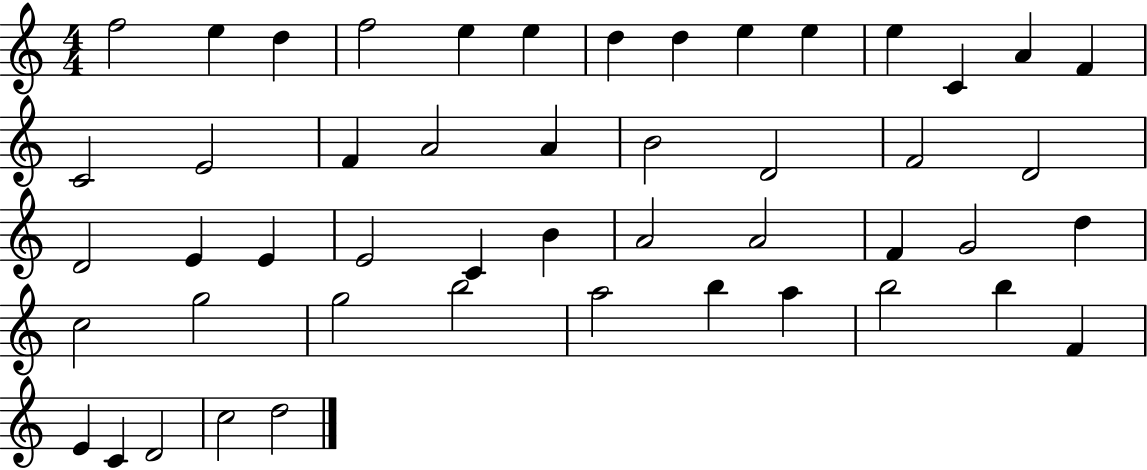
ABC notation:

X:1
T:
M:4/4
L:1/8
K:C
f4 e2 d2 | f4 e2 e2 | d2 d2 e2 e2 | e2 C2 A2 F2 |
C4 E4 | F2 A4 A2 | B4 D4 | F4 D4 |
D4 E2 E2 | E4 C2 B2 | A4 A4 | F2 G4 d2 |
c4 g4 | g4 b4 | a4 b2 a2 | b4 b2 F2 |
E2 C2 D4 | c4 d4 |]